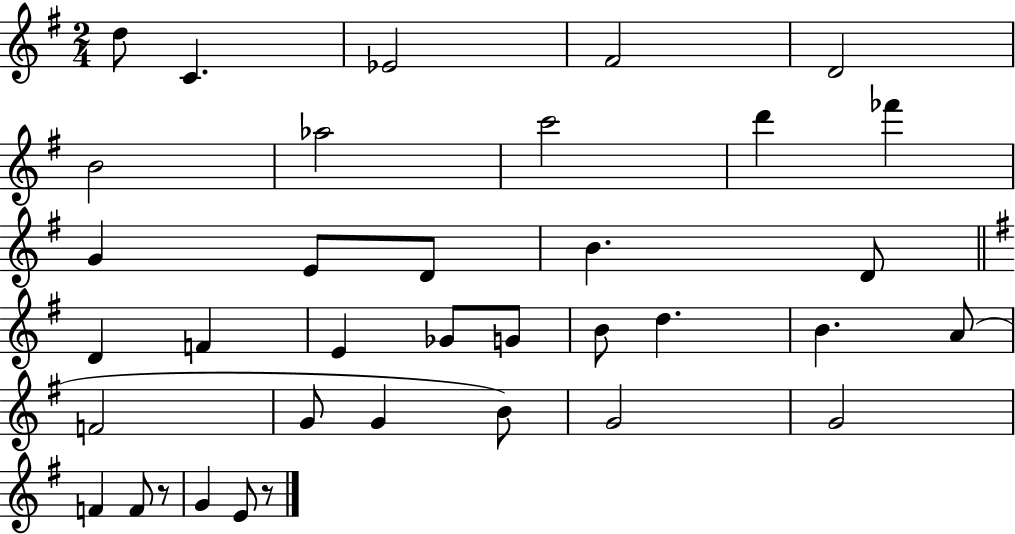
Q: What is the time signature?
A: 2/4